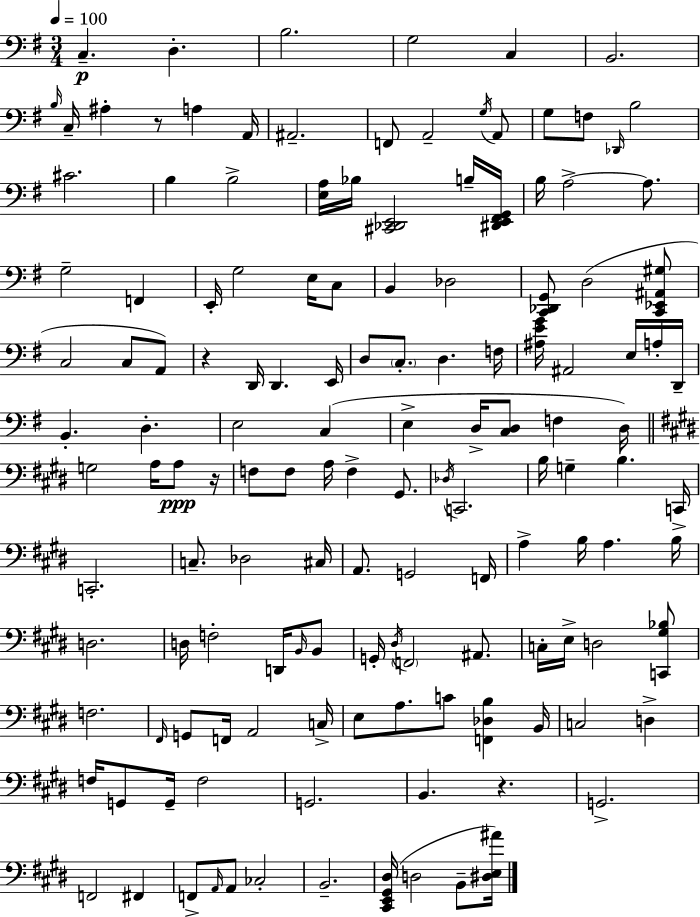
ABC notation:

X:1
T:
M:3/4
L:1/8
Q:1/4=100
K:G clef=bass
!p!!tenuto!C,3 .D,3 | B,6 | G,4 C,2 | B,,6 |
{B,/2} !tenuto!C,/2 .^A,2 z =A,2 =A,,/2 | !tenuto!^A,,6 | =F,, !tenuto!A,,4 {/G,/2} A,, | G, =F, {_D,,/2} B,4 |
^C6 | B,2 !accent!B,4 | [E,A,]/2 _B,/2 [^C,,_D,,E,,]4 !tenuto!=B,/2 [^D,,E,,F,,G,,]/2 | B,/2 !accent!A,4- A,3/2 |
!tenuto!G,4 =F,,2 | .E,,/2 G,4 E,/2 C, | B,,2 _D,4 | [C,,_D,,G,,] (=D,4 [C,,_E,,^A,,^G,] |
C,4 C, A,,) | z2 D,,/2 D,,3 E,,/2 | D, .C,3/2 D,3 =F,/2 | [^A,EG]/2 ^A,,4 E,/2 .=A,/2 !tenuto!D,,/2 |
.B,,3 .D,3 | E,4 (C,2 | !accent!E,2 !accent!D,/2 [C,D,] =F,2 D,/2) ||
K:E clef=bass
=G,4 A,/2 !ppp!A, z/2 | =F, =F, A,/2 !accent!=F,2 G,,3/2 | {/_D,/2} =C,,6 | B,/2 !tenuto!=G,2 B,3 !accent!=C,,/2 |
.=C,,6 | !tenuto!=C,3/2 _D,4 ^C,/2 | A,,3/2 =G,,4 =F,,/2 | !accent!A,2 B,/2 A,3 B,/2 |
=D,6 | =D,/2 .=F,4 =D,,/2 {B,,/2} B,, | .=G,,/2 {/D,/2} =F,,4 ^A,,3/2 | .=C,/2 !accent!E,/2 =D,4 [=C,,G,_B,] |
=F,6 | {F,,/2} =G,, =F,,/2 A,,4 !accent!=C,/2 | E, A,3/2 =C [=F,,_D,B,]2 B,,/2 | =C,4 !accent!=D,2 |
=F,/2 =G,, !tenuto!=G,,/2 =F,4 | =G,,6 | B,,3 z3 | !accent!=G,,6 |
=F,,4 ^F,,2 | !accent!=F,, {A,,/2} A,, ._C,4 | !tenuto!B,,6 | ([C,,E,,G,,D,]/2 =D,4 !tenuto!B,, [^D,E,^A]/2) |]